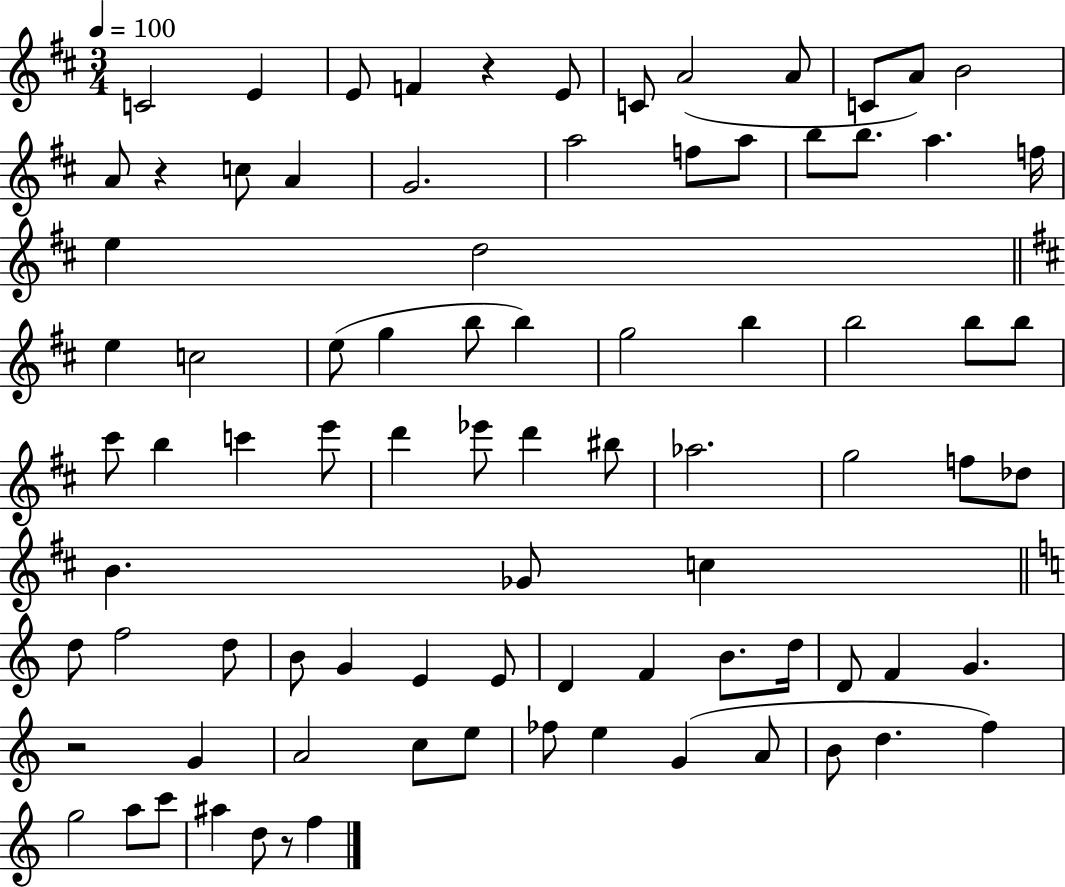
C4/h E4/q E4/e F4/q R/q E4/e C4/e A4/h A4/e C4/e A4/e B4/h A4/e R/q C5/e A4/q G4/h. A5/h F5/e A5/e B5/e B5/e. A5/q. F5/s E5/q D5/h E5/q C5/h E5/e G5/q B5/e B5/q G5/h B5/q B5/h B5/e B5/e C#6/e B5/q C6/q E6/e D6/q Eb6/e D6/q B#5/e Ab5/h. G5/h F5/e Db5/e B4/q. Gb4/e C5/q D5/e F5/h D5/e B4/e G4/q E4/q E4/e D4/q F4/q B4/e. D5/s D4/e F4/q G4/q. R/h G4/q A4/h C5/e E5/e Fb5/e E5/q G4/q A4/e B4/e D5/q. F5/q G5/h A5/e C6/e A#5/q D5/e R/e F5/q